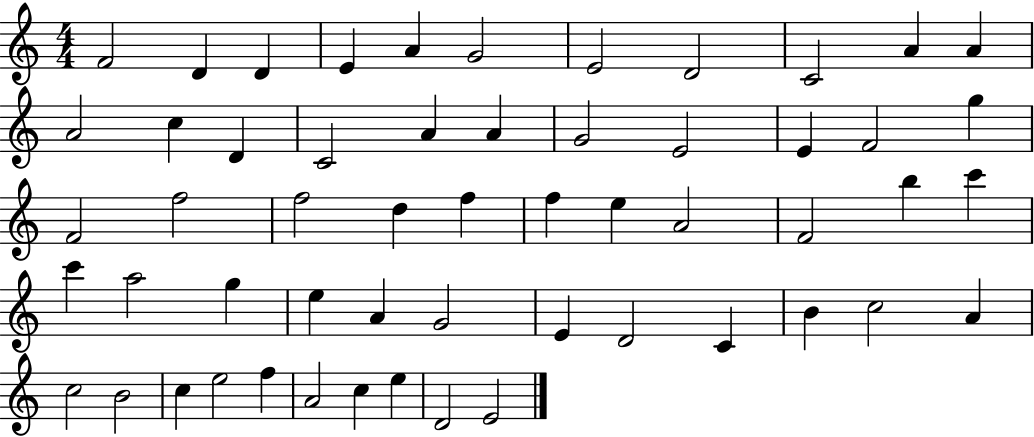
X:1
T:
M:4/4
L:1/8
K:C
F4 D2 D2 | E2 A2 G4 | E4 D4 | C4 A2 A2 |
A4 c2 D2 | C4 A2 A2 | G4 E4 | E2 F4 g2 |
F4 f4 | f4 d2 f2 | f2 e2 A4 | F4 b2 c'2 |
c'2 a4 g2 | e2 A2 G4 | E2 D4 C2 | B2 c4 A2 |
c4 B4 | c2 e4 f2 | A4 c2 e2 | D4 E4 |]